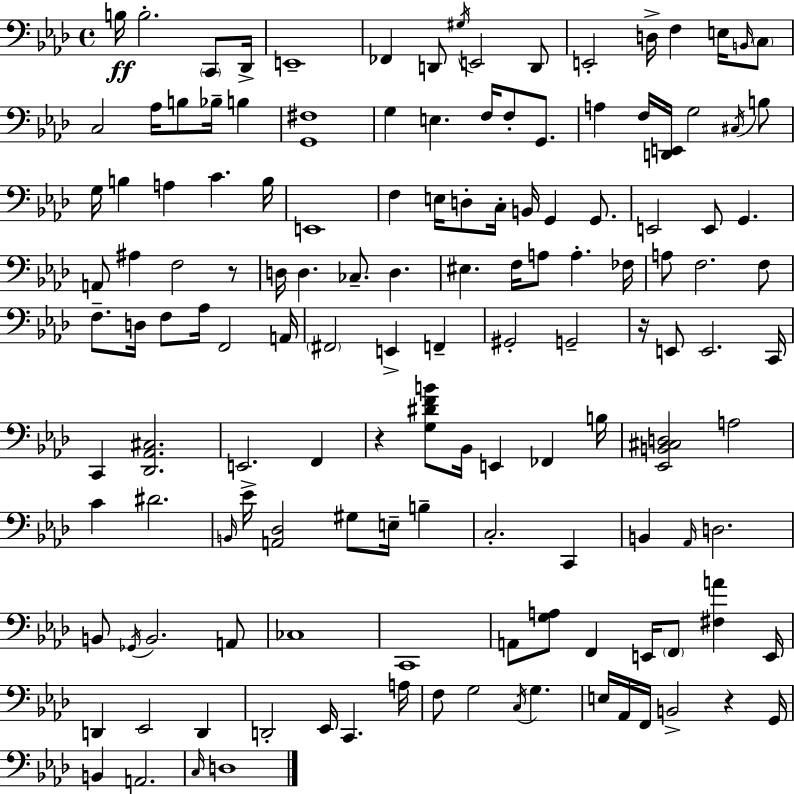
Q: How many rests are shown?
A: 4